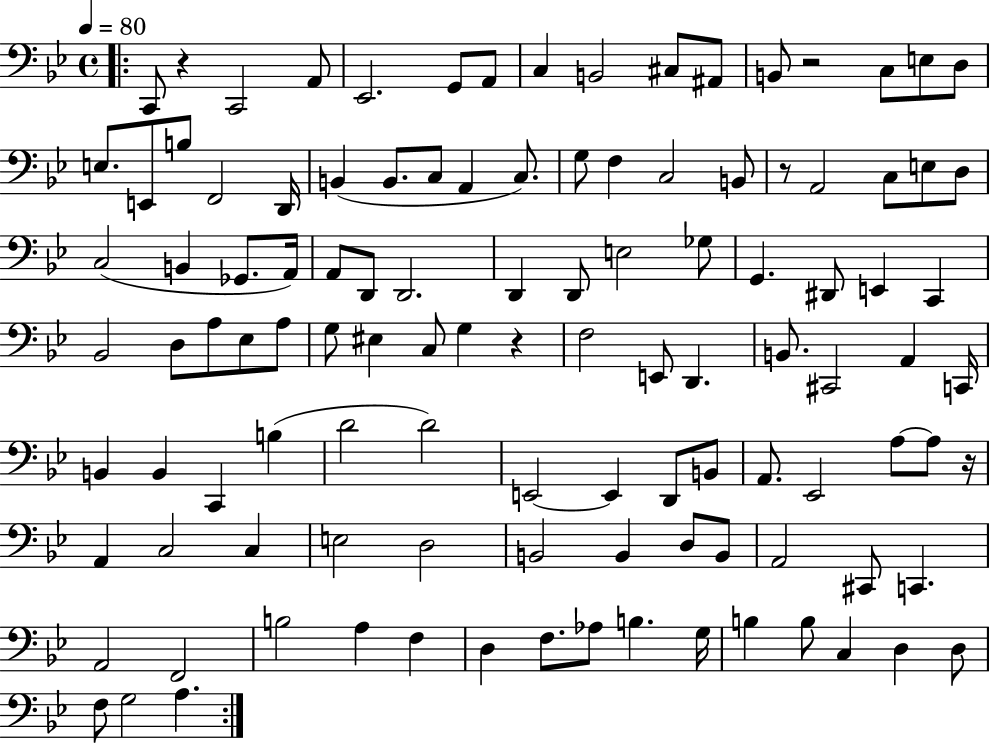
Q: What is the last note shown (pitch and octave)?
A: A3